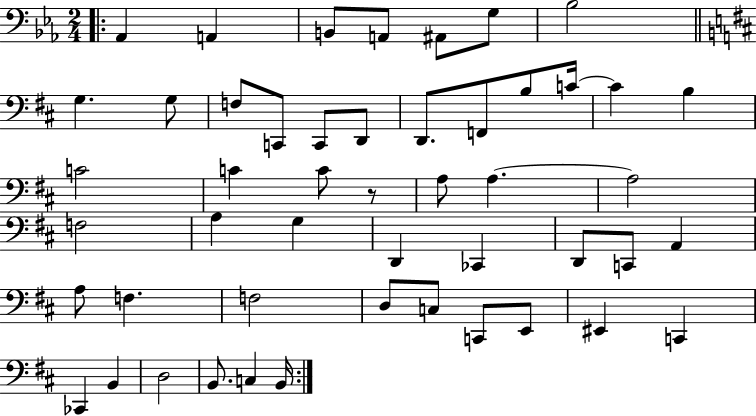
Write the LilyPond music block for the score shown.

{
  \clef bass
  \numericTimeSignature
  \time 2/4
  \key ees \major
  \repeat volta 2 { \bar ".|:" aes,4 a,4 | b,8 a,8 ais,8 g8 | bes2 | \bar "||" \break \key d \major g4. g8 | f8 c,8 c,8 d,8 | d,8. f,8 b8 c'16~ | c'4 b4 | \break c'2 | c'4 c'8 r8 | a8 a4.~ | a2 | \break f2 | a4 g4 | d,4 ces,4 | d,8 c,8 a,4 | \break a8 f4. | f2 | d8 c8 c,8 e,8 | eis,4 c,4 | \break ces,4 b,4 | d2 | b,8. c4 b,16 | }
}